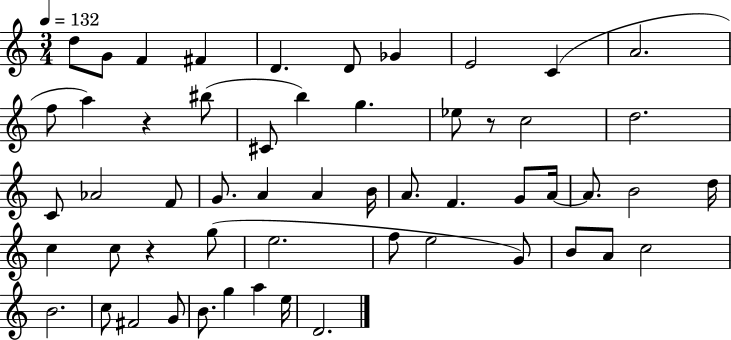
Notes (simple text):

D5/e G4/e F4/q F#4/q D4/q. D4/e Gb4/q E4/h C4/q A4/h. F5/e A5/q R/q B#5/e C#4/e B5/q G5/q. Eb5/e R/e C5/h D5/h. C4/e Ab4/h F4/e G4/e. A4/q A4/q B4/s A4/e. F4/q. G4/e A4/s A4/e. B4/h D5/s C5/q C5/e R/q G5/e E5/h. F5/e E5/h G4/e B4/e A4/e C5/h B4/h. C5/e F#4/h G4/e B4/e. G5/q A5/q E5/s D4/h.